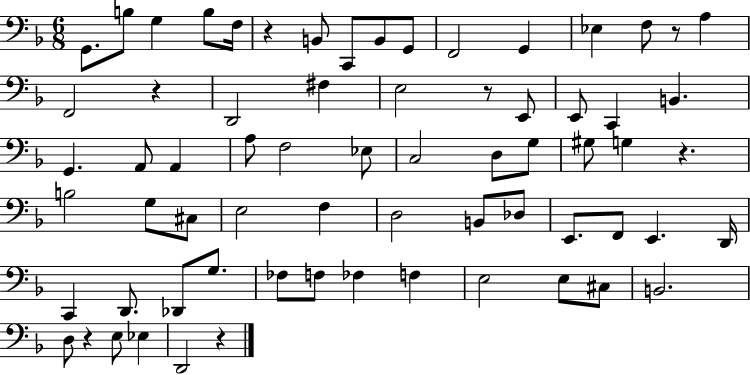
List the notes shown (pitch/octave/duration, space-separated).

G2/e. B3/e G3/q B3/e F3/s R/q B2/e C2/e B2/e G2/e F2/h G2/q Eb3/q F3/e R/e A3/q F2/h R/q D2/h F#3/q E3/h R/e E2/e E2/e C2/q B2/q. G2/q. A2/e A2/q A3/e F3/h Eb3/e C3/h D3/e G3/e G#3/e G3/q R/q. B3/h G3/e C#3/e E3/h F3/q D3/h B2/e Db3/e E2/e. F2/e E2/q. D2/s C2/q D2/e. Db2/e G3/e. Fb3/e F3/e Fb3/q F3/q E3/h E3/e C#3/e B2/h. D3/e R/q E3/e Eb3/q D2/h R/q